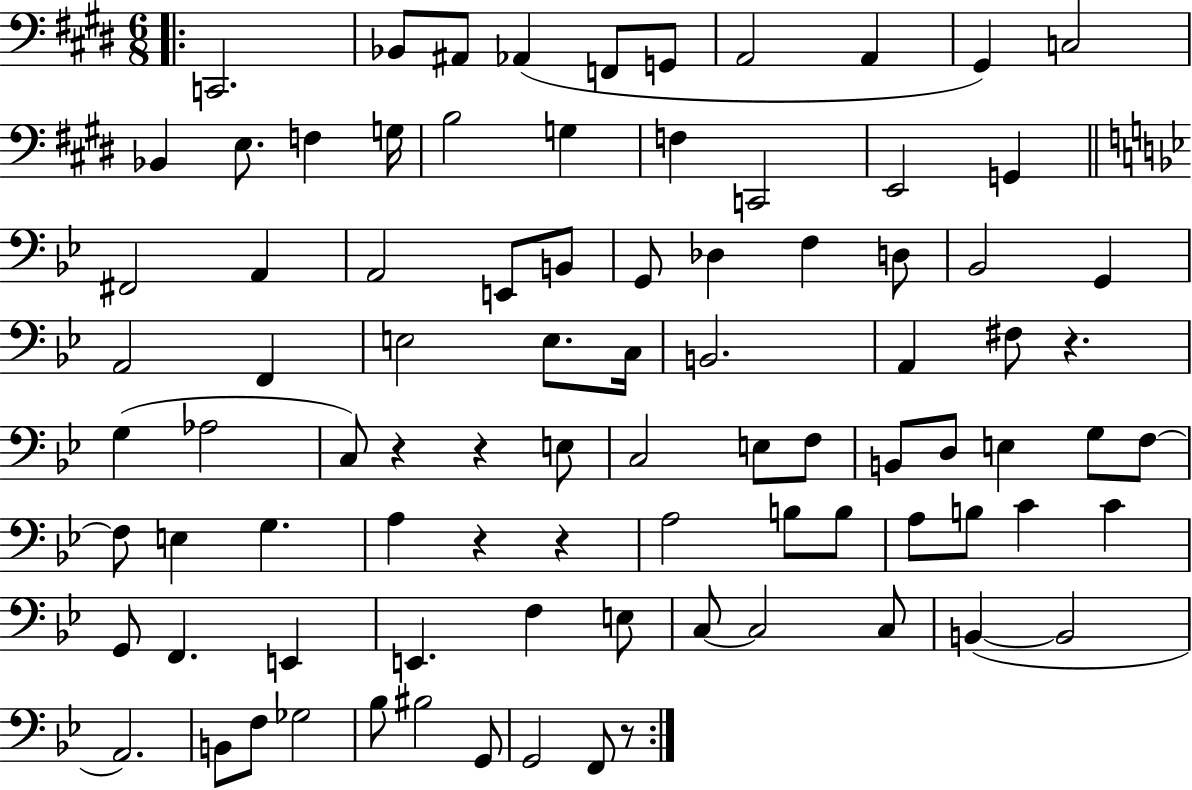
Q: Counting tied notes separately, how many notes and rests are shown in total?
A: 88